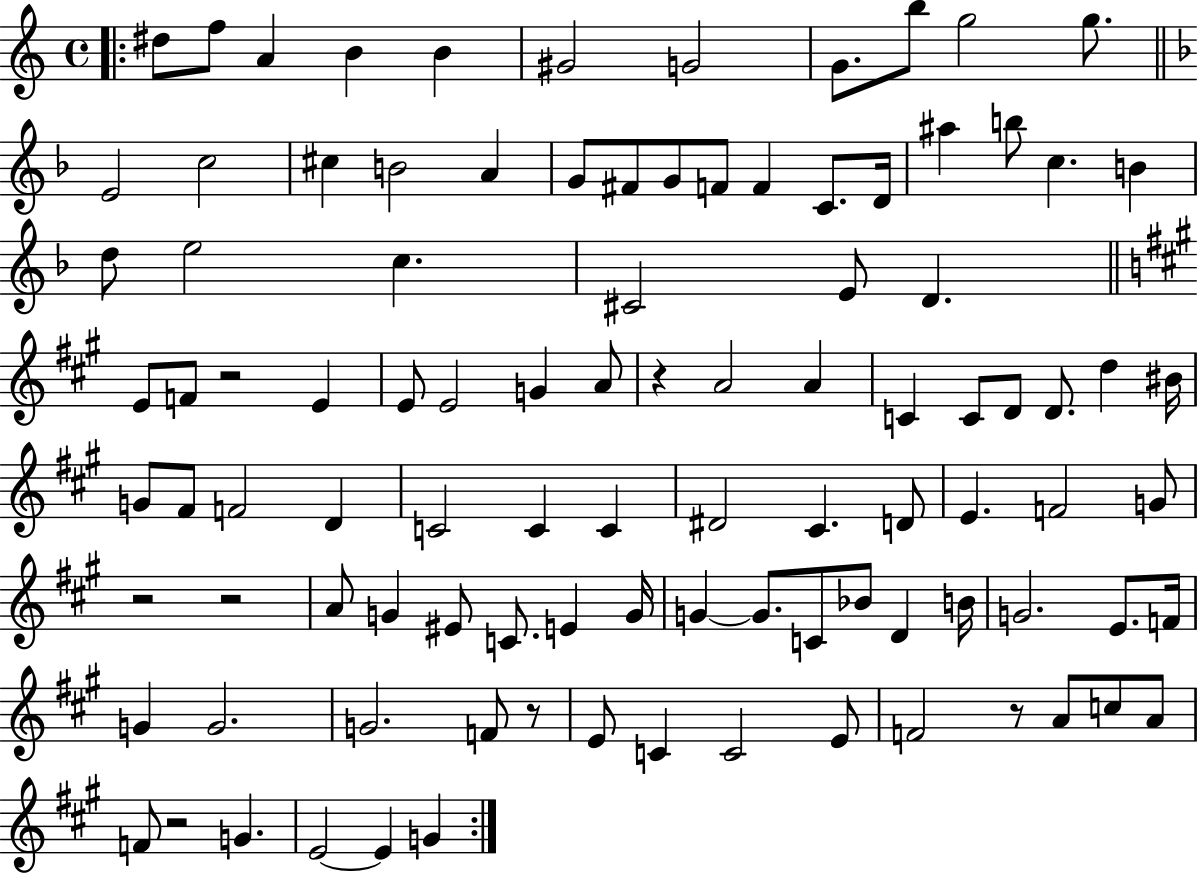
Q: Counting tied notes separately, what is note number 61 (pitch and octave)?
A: G4